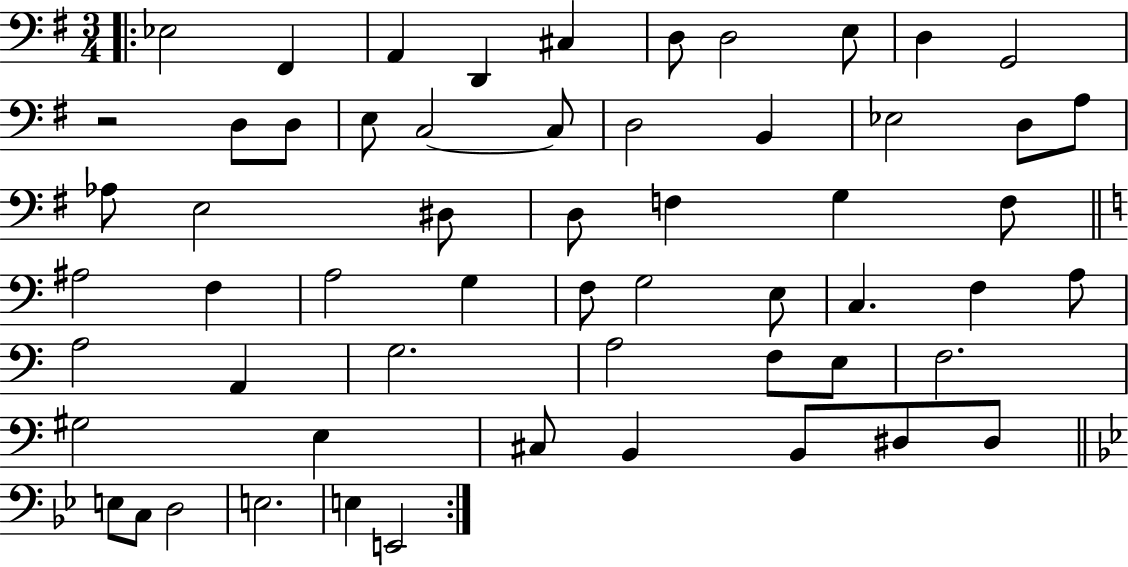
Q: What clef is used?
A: bass